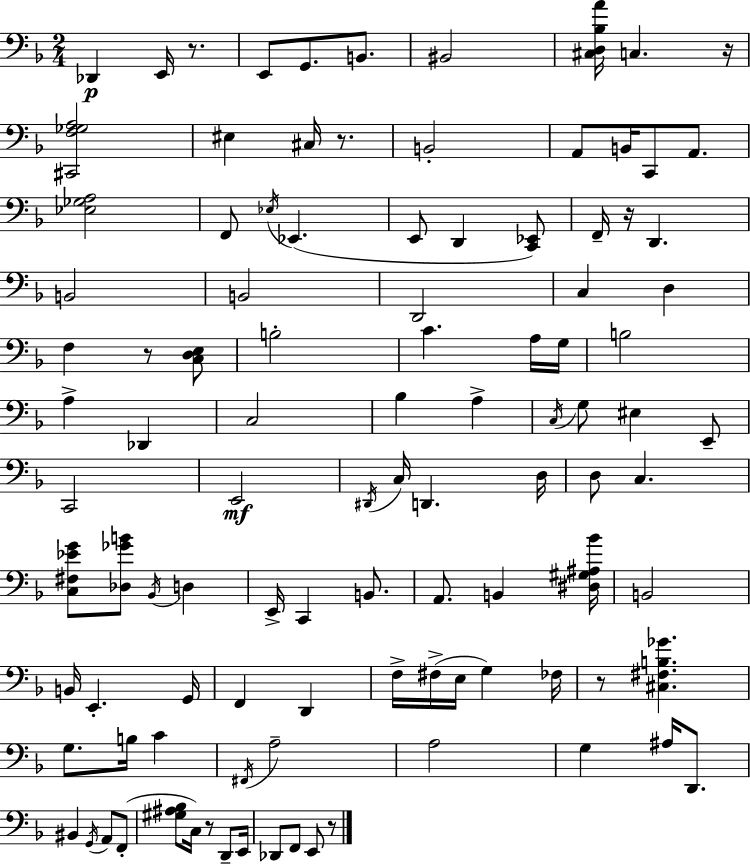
{
  \clef bass
  \numericTimeSignature
  \time 2/4
  \key f \major
  des,4\p e,16 r8. | e,8 g,8. b,8. | bis,2 | <cis d bes a'>16 c4. r16 | \break <cis, f ges a>2 | eis4 cis16 r8. | b,2-. | a,8 b,16 c,8 a,8. | \break <ees ges a>2 | f,8 \acciaccatura { ees16 }( ees,4. | e,8 d,4 <c, ees,>8) | f,16-- r16 d,4. | \break b,2 | b,2 | d,2 | c4 d4 | \break f4 r8 <c d e>8 | b2-. | c'4. a16 g16 | b2 | \break a4-> des,4 | c2 | bes4 a4-> | \acciaccatura { c16 } g8 eis4 e,8-- | \break c,2 | e,2\mf | \acciaccatura { dis,16 } c16 d,4. d16 | d8 c4. | \break <c fis ees' g'>8 <des ges' b'>8 \acciaccatura { bes,16 } d4 | e,16-> c,4 b,8. | a,8. b,4 <dis gis ais bes'>16 | b,2 | \break b,16 e,4.-. g,16 | f,4 d,4 | f16-> fis16->( e16 g4) fes16 | r8 <cis fis b ges'>4. | \break g8. b16 c'4 | \acciaccatura { fis,16 } a2-- | a2 | g4 ais16 d,8. | \break bis,4 \acciaccatura { g,16 } a,8 f,8-.( | <gis ais bes>8 c16) r8 d,8-- e,16 | des,8 f,8 e,8 r8 | \bar "|."
}